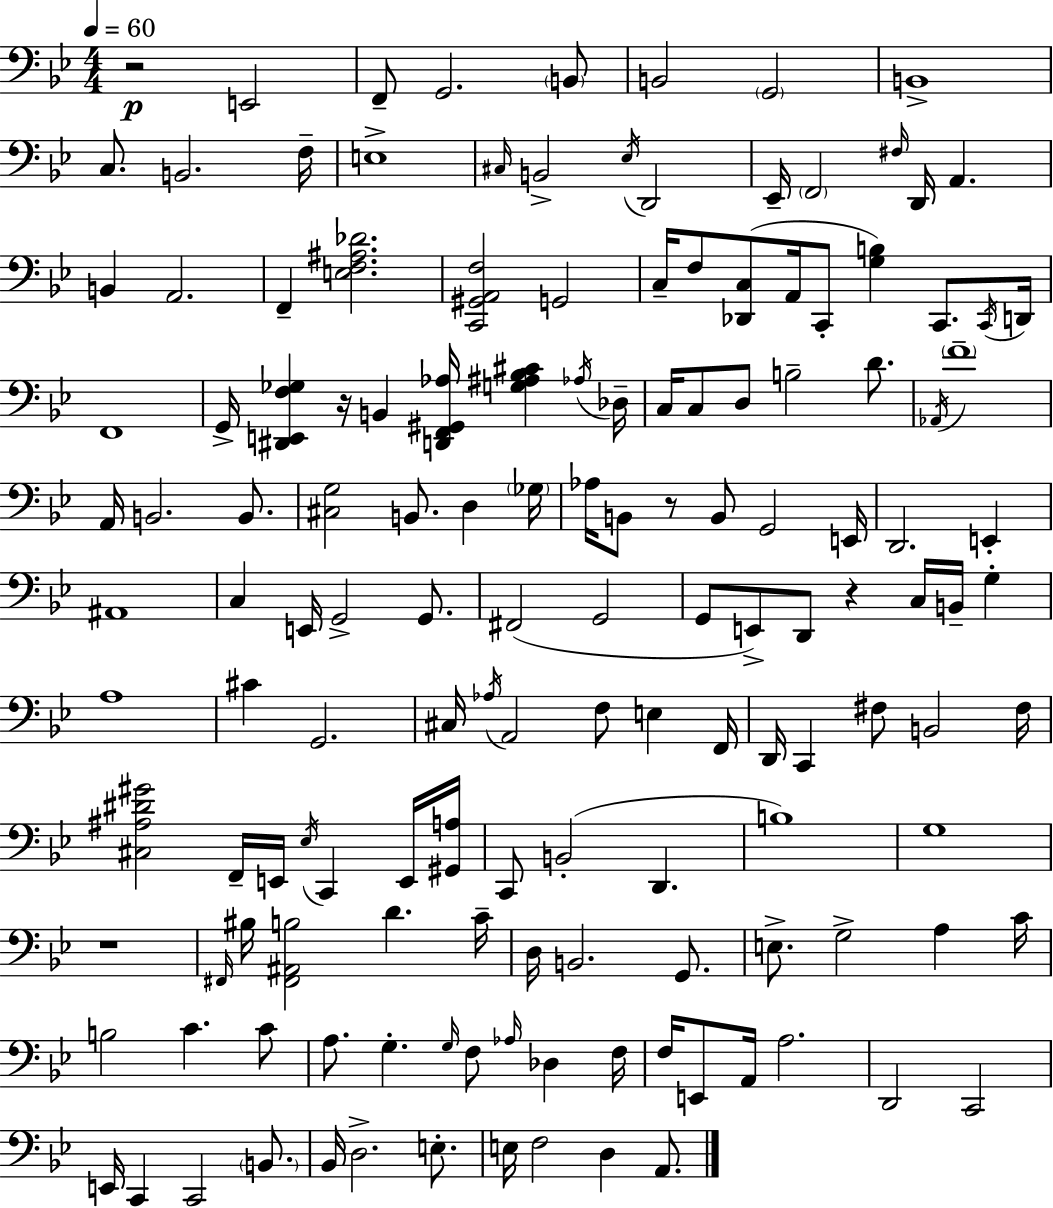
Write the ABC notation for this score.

X:1
T:
M:4/4
L:1/8
Q:1/4=60
K:Bb clef=bass
!p!z4 =E,,4 | !tenuto!F,, G,,6 =B,, | =B,,4 G,,4 | !accent!=B,,8 |
C,3/2 =B,,6 !tenuto!F,/2 | !accent!=E,8 | {^C,/2} !accent!=B,,4 {/E,/2} D,,4 | !tenuto!E,,/2 F,,4 {^F,/2} D,,/2 A,,3 |
=B,,2 A,,6 | !tenuto!F,,2 [=E,F,^A,_D]6 | [C,,^G,,A,,F,]4 =G,,4 | !tenuto!C,/2 F, ([_D,,C,] A,,/2 .C,, [G,=B,]2) C,,3/2 {/C,,/2} =D,,/2 |
F,,8 | !accent!G,,/2 [^D,,=E,,F,_G,]2 z/2 =B,,2 [=D,,F,,^G,,_A,]/2 [=G,^A,_B,^C]2 {/_A,/2} !tenuto!_D,/2 | C,/2 C, D, !tenuto!=B,4 D3/2 | {/_A,,/2} !tenuto!F8 |
A,,/2 =B,,6 =B,,3/2 | [^C,G,]4 =B,,3/2 D,2 _G,/2 | _A,/2 =B,, z =B,, G,,4 =E,,/2 | D,,6 .=E,,2 |
^A,,8 | C,2 =E,,/2 !accent!G,,4 G,,3/2 | (^F,,4 G,,4 | G,, !accent!=E,,) D,, z2 C,/2 !tenuto!=B,,/2 .G,2 |
A,8 | ^C2 G,,6 | ^C,/2 {/_A,/2} =A,,4 F, =E,2 F,,/2 | D,,/2 C,,2 ^F, =B,,4 ^F,/2 |
[^C,^A,^D^G]4 !tenuto!F,,/2 =E,,/2 {/_E,/2} =C,,2 =E,,/2 [^G,,=A,]/2 | C,, (.=B,,4 D,,3 | =B,8) | G,8 |
z8 | {^F,,/2} ^B,/2 [^F,,^A,,=B,]4 D3 !tenuto!C/2 | D,/2 =B,,6 G,,3/2 | !accent!=E,3/2 !accent!G,4 A,2 C/2 |
=B,4 C3 C | A,3/2 .G,3 {G,/2} F, {_A,/2} _D,2 F,/2 | F,/2 =E,, A,,/2 A,6 | D,,4 C,,4 |
=E,,/2 C,,2 C,,4 =B,,3/2 | B,,/2 !accent!D,6 .=E,3/2 | =E,/2 F,4 D,2 A,,3/2 |]